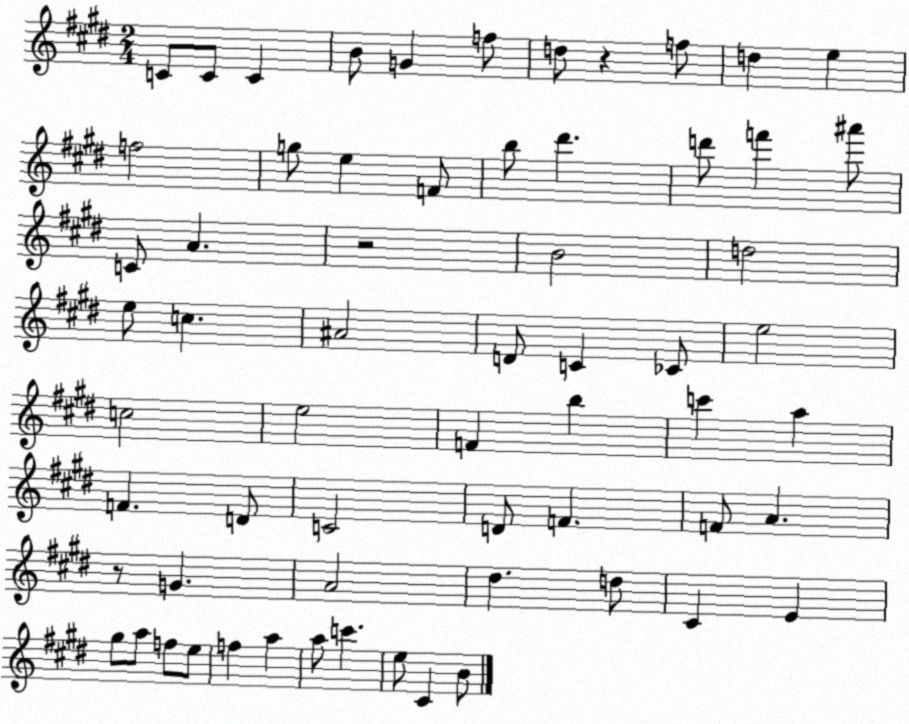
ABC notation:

X:1
T:
M:2/4
L:1/8
K:E
=C =C =C2 | B =G2 =f | =d z2 =f | =d2 e2 |
=f4 | =g e2 =F | b d'3 | =d' =f'2 ^a' |
=C A3 | z4 | B4 | =d4 |
e =c3 | ^A4 | =D =C2 _C | e4 |
=c4 | e4 | =F2 b2 | =c'2 a2 |
=F3 =D | =C4 | =D =F3 | =F A3 |
z =G3 | A4 | d3 =d | C2 E2 |
g a =f e | =f2 a2 | a =c'3 | e C2 B |]